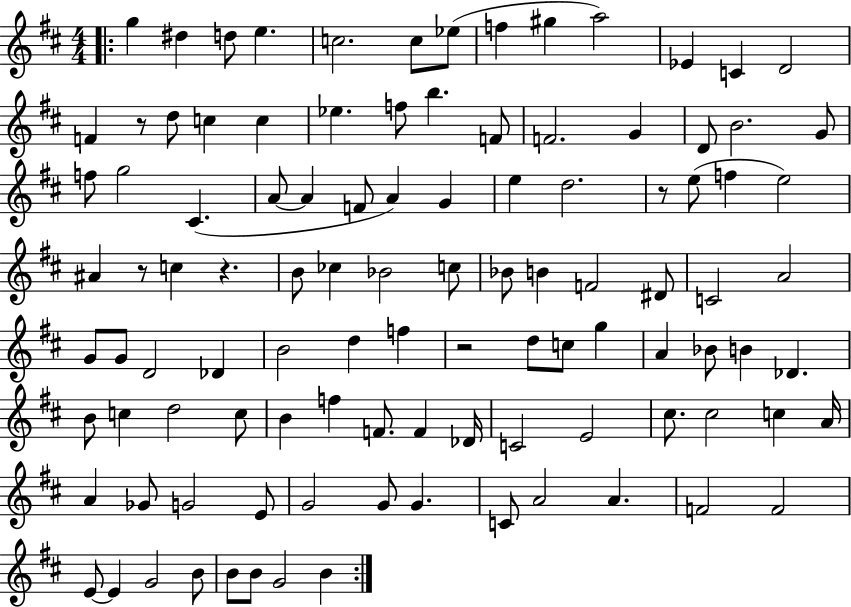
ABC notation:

X:1
T:
M:4/4
L:1/8
K:D
|: g2 ^d2 =d e3 | =c6 =c (_e | =f2 ^g2 a4) | _E2 =C2 D4 |
=F2 z d =c2 =c2 | _e3 =f b3 =F | =F6 G2 | D B6 G |
=f g4 (C3 | A- A2 =F A2) G2 | e2 d6 | z (e =f2 e4) |
^A2 z =c2 z3 | B _c2 _B4 =c | _B =B2 =F4 ^D | =C4 A4 |
G G D4 _D2 | B4 d2 =f2 | z4 d =c g2 | A2 _B =B2 _D3 |
B =c2 d4 =c | B2 =f2 =F3/2 =F2 _D/2 | =C4 E4 | c3/2 c4 =c2 A/2 |
A2 _G =G4 E | G4 G G3 | =C A4 A3 | =F4 =F4 |
E- E2 G4 B | B B G4 B2 :|